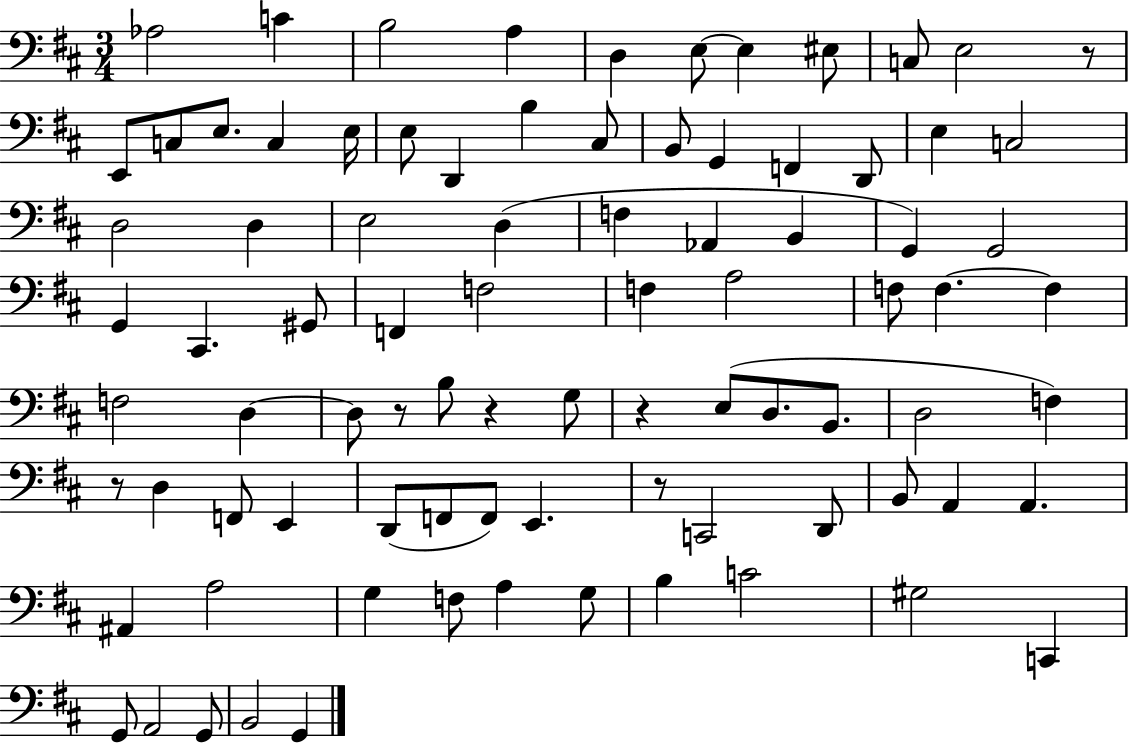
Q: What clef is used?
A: bass